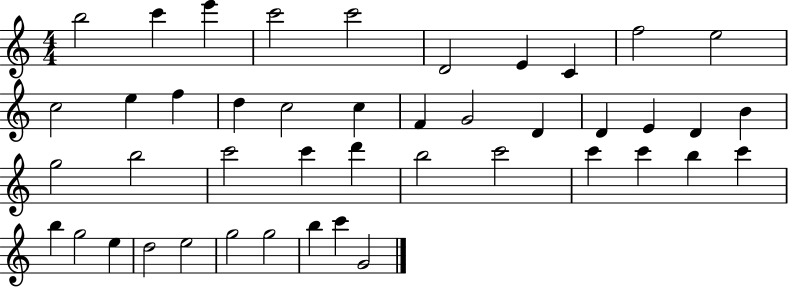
B5/h C6/q E6/q C6/h C6/h D4/h E4/q C4/q F5/h E5/h C5/h E5/q F5/q D5/q C5/h C5/q F4/q G4/h D4/q D4/q E4/q D4/q B4/q G5/h B5/h C6/h C6/q D6/q B5/h C6/h C6/q C6/q B5/q C6/q B5/q G5/h E5/q D5/h E5/h G5/h G5/h B5/q C6/q G4/h